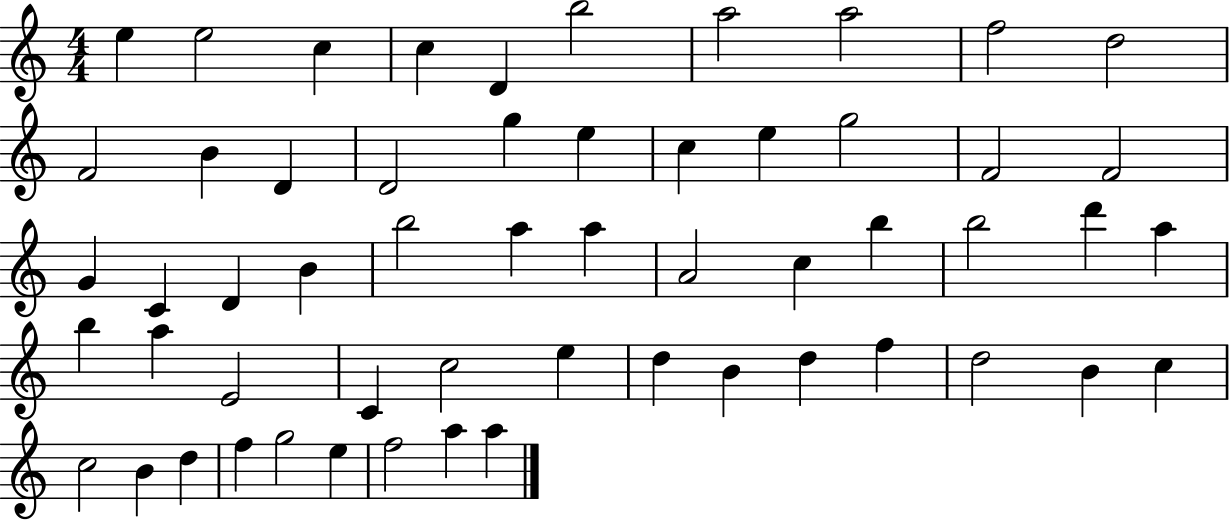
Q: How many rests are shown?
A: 0